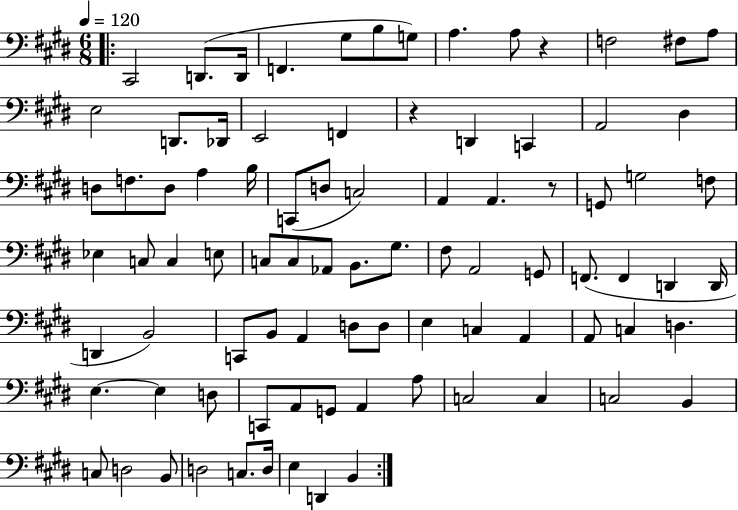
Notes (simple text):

C#2/h D2/e. D2/s F2/q. G#3/e B3/e G3/e A3/q. A3/e R/q F3/h F#3/e A3/e E3/h D2/e. Db2/s E2/h F2/q R/q D2/q C2/q A2/h D#3/q D3/e F3/e. D3/e A3/q B3/s C2/e D3/e C3/h A2/q A2/q. R/e G2/e G3/h F3/e Eb3/q C3/e C3/q E3/e C3/e C3/e Ab2/e B2/e. G#3/e. F#3/e A2/h G2/e F2/e. F2/q D2/q D2/s D2/q B2/h C2/e B2/e A2/q D3/e D3/e E3/q C3/q A2/q A2/e C3/q D3/q. E3/q. E3/q D3/e C2/e A2/e G2/e A2/q A3/e C3/h C3/q C3/h B2/q C3/e D3/h B2/e D3/h C3/e. D3/s E3/q D2/q B2/q